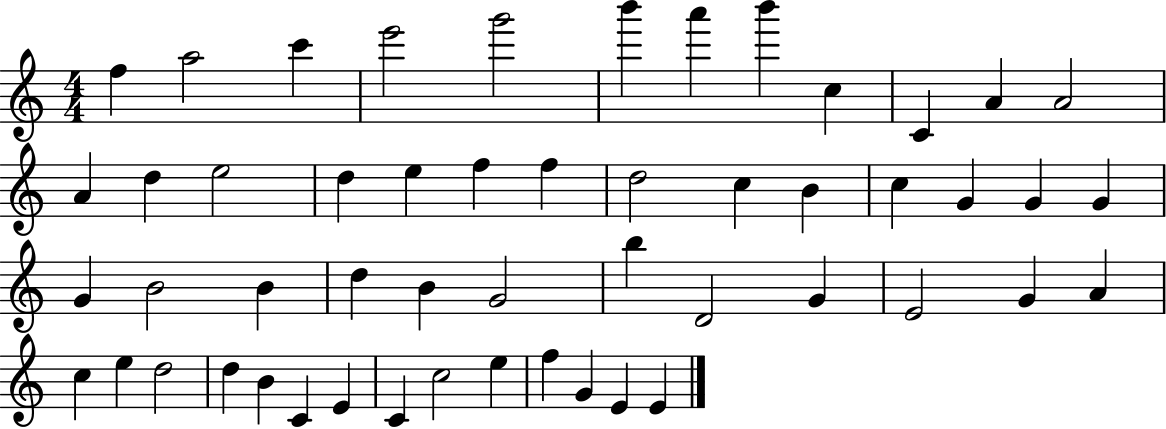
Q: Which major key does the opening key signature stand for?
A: C major